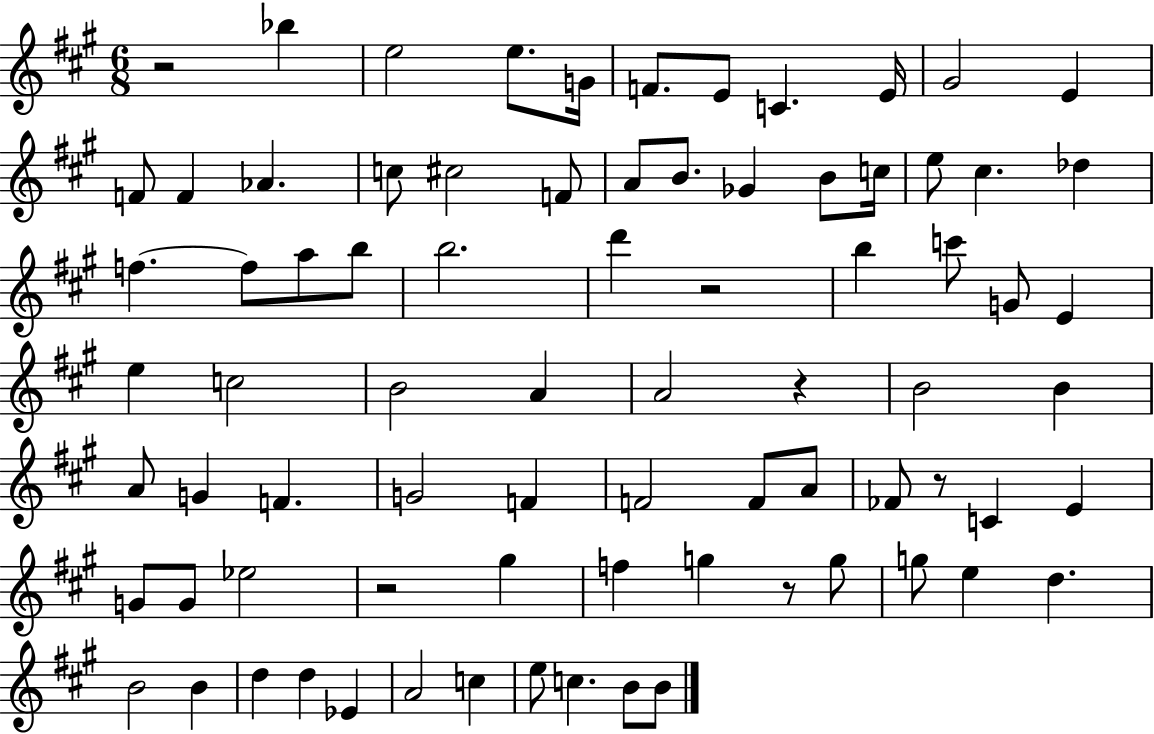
R/h Bb5/q E5/h E5/e. G4/s F4/e. E4/e C4/q. E4/s G#4/h E4/q F4/e F4/q Ab4/q. C5/e C#5/h F4/e A4/e B4/e. Gb4/q B4/e C5/s E5/e C#5/q. Db5/q F5/q. F5/e A5/e B5/e B5/h. D6/q R/h B5/q C6/e G4/e E4/q E5/q C5/h B4/h A4/q A4/h R/q B4/h B4/q A4/e G4/q F4/q. G4/h F4/q F4/h F4/e A4/e Fb4/e R/e C4/q E4/q G4/e G4/e Eb5/h R/h G#5/q F5/q G5/q R/e G5/e G5/e E5/q D5/q. B4/h B4/q D5/q D5/q Eb4/q A4/h C5/q E5/e C5/q. B4/e B4/e